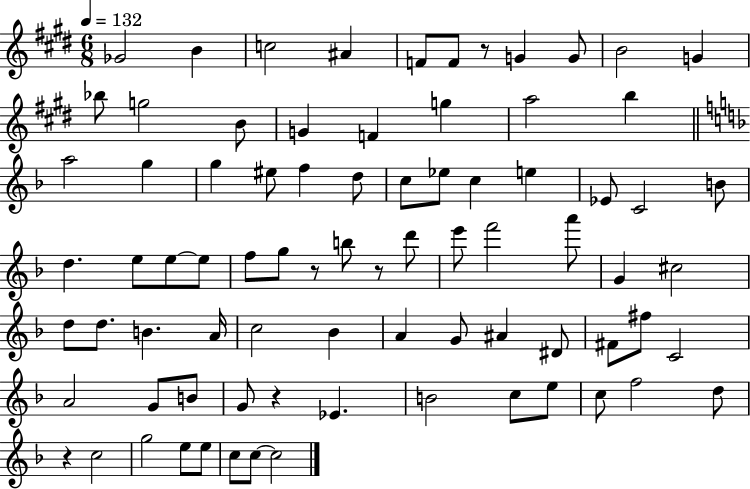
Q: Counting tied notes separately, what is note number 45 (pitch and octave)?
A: D5